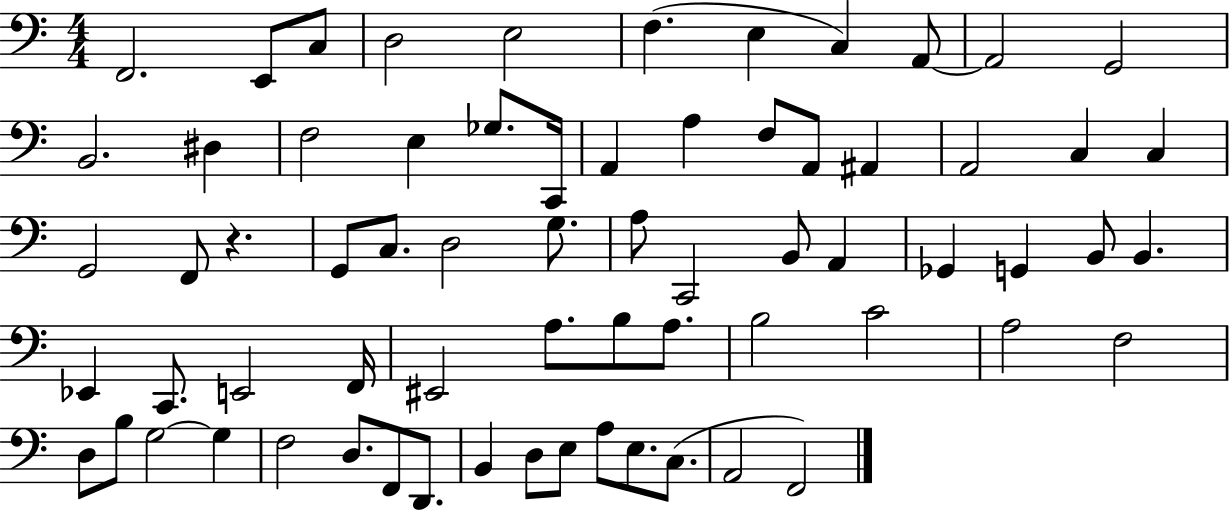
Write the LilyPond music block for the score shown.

{
  \clef bass
  \numericTimeSignature
  \time 4/4
  \key c \major
  f,2. e,8 c8 | d2 e2 | f4.( e4 c4) a,8~ | a,2 g,2 | \break b,2. dis4 | f2 e4 ges8. c,16 | a,4 a4 f8 a,8 ais,4 | a,2 c4 c4 | \break g,2 f,8 r4. | g,8 c8. d2 g8. | a8 c,2 b,8 a,4 | ges,4 g,4 b,8 b,4. | \break ees,4 c,8. e,2 f,16 | eis,2 a8. b8 a8. | b2 c'2 | a2 f2 | \break d8 b8 g2~ g4 | f2 d8. f,8 d,8. | b,4 d8 e8 a8 e8. c8.( | a,2 f,2) | \break \bar "|."
}